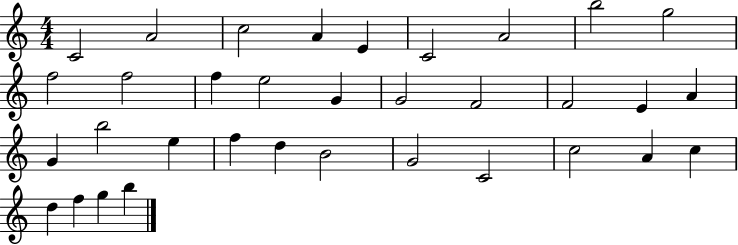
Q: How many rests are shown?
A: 0